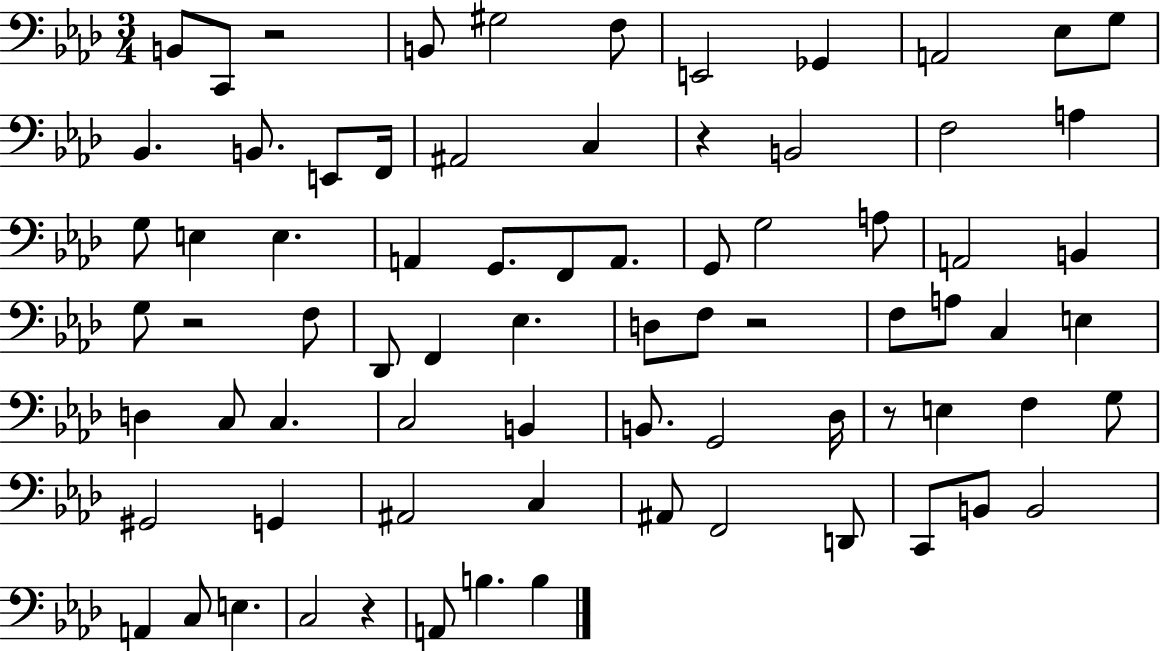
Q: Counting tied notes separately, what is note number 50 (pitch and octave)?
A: Db3